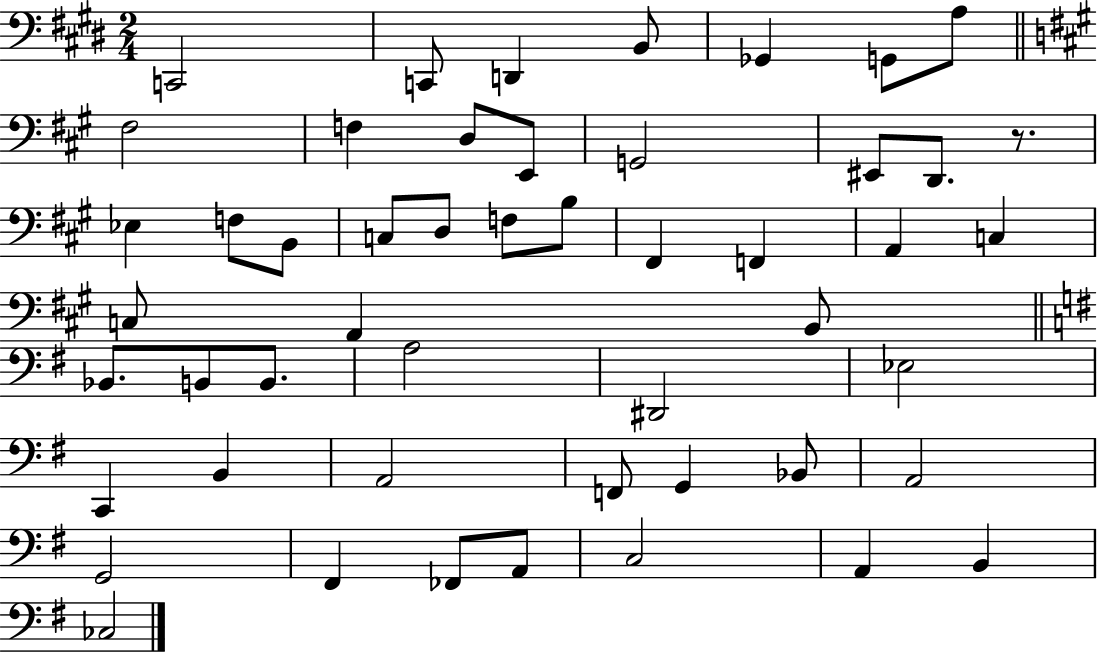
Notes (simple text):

C2/h C2/e D2/q B2/e Gb2/q G2/e A3/e F#3/h F3/q D3/e E2/e G2/h E#2/e D2/e. R/e. Eb3/q F3/e B2/e C3/e D3/e F3/e B3/e F#2/q F2/q A2/q C3/q C3/e A2/q B2/e Bb2/e. B2/e B2/e. A3/h D#2/h Eb3/h C2/q B2/q A2/h F2/e G2/q Bb2/e A2/h G2/h F#2/q Fb2/e A2/e C3/h A2/q B2/q Cb3/h